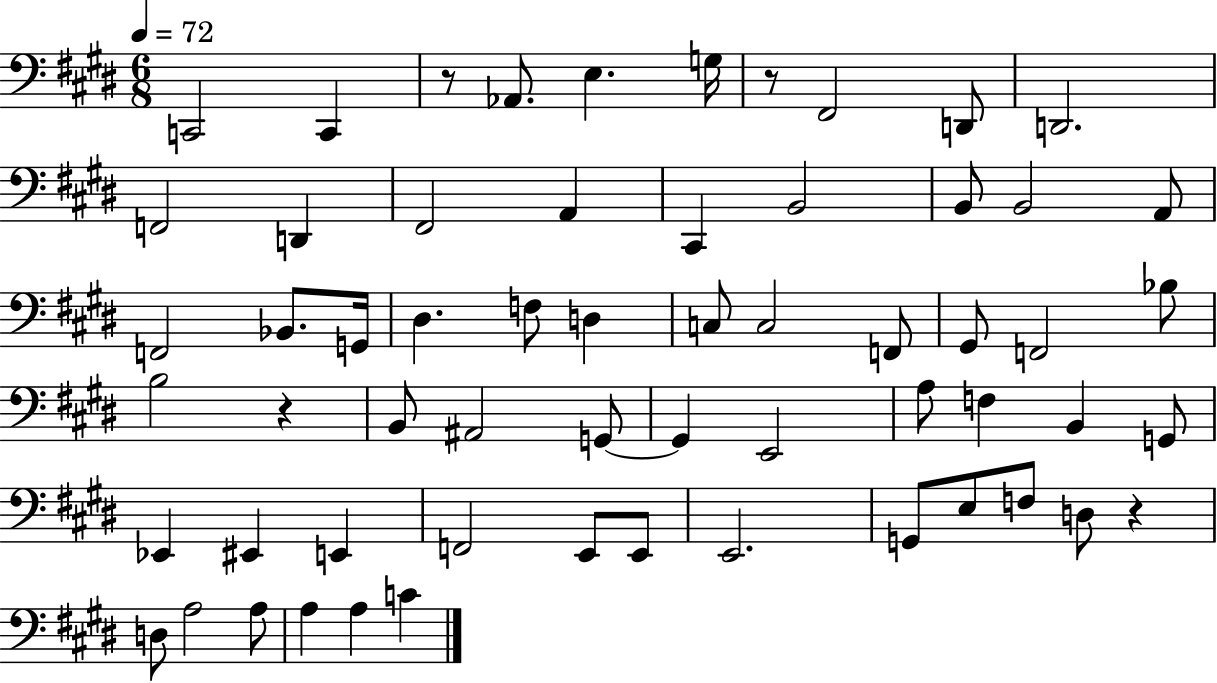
X:1
T:
M:6/8
L:1/8
Q:1/4=72
K:E clef=bass
=C,,4 =C,,2 | z _A,,3/2 E,3 =G,/2 | z F,,4 =D,, | =D,,6 |
=F,,4 =D,,2 | F,,4 A,,2 | C,,2 B,,4 | B,, B,,4 A,, |
=F,,4 _B,,3/2 =G,,/2 | D,3 =F, =D,2 | =C, =C,4 =F,, | G,, =F,,4 _B, |
B,4 z2 | B,, ^A,,4 =G,,- | =G,,2 E,,4 | A, =F,2 B,,2 =G,, |
_E,,2 ^E,,2 =E,,2 | =F,,4 E,, E,, | E,,6 | =G,, E, =F, =D, z2 |
=D, A,4 A, | A,2 A,2 =C2 |]